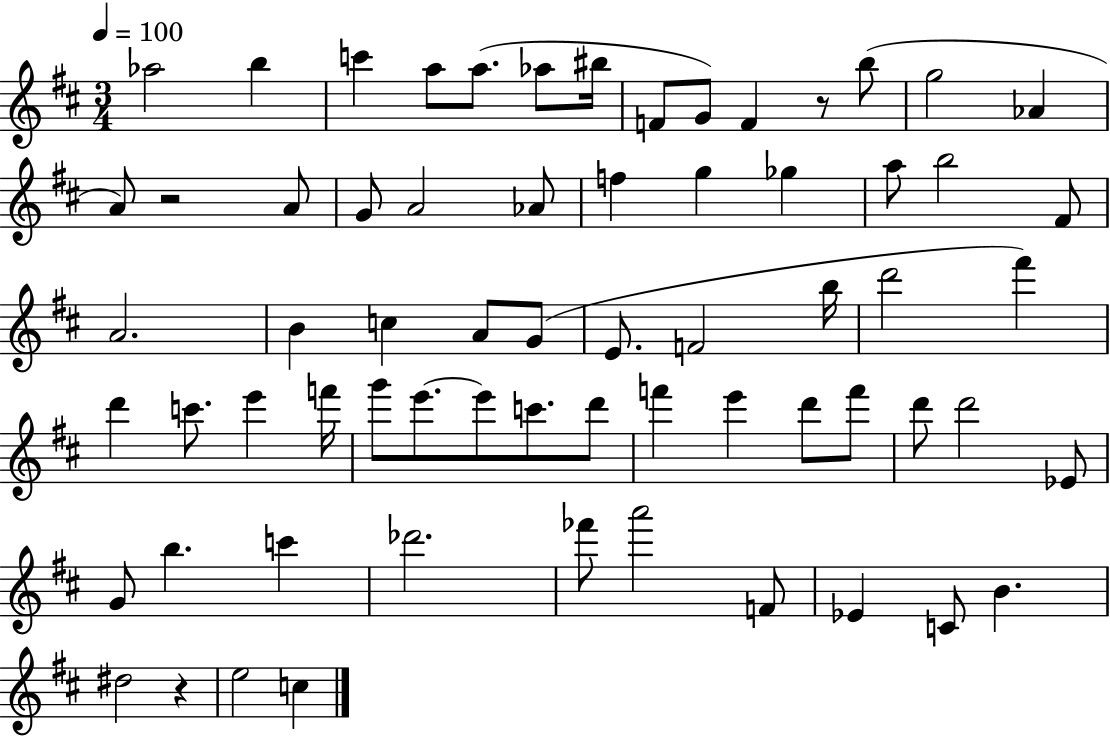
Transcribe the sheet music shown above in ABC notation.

X:1
T:
M:3/4
L:1/8
Q:1/4=100
K:D
_a4 b2 | =c'2 a (a3/2 _a ^b/2 | =F G) =F2 z (b | g4 _A2 |
A) z4 A | G A4 _A | =f2 g2 _g2 | a b4 F |
A6 | B2 =c2 A (G | E3/2 =F4 b/2 | d'4 f'2) |
d'2 =c'3/2 e'2 =f'/2 | g' e'3/2- e' =c'3/2 d' | =f'2 e'2 d' =f' | d' d'4 _E |
G b3 =c'2 | _d'6 | _f' a'4 =F | _E2 =C B3 |
^d4 z2 | e4 =c2 |]